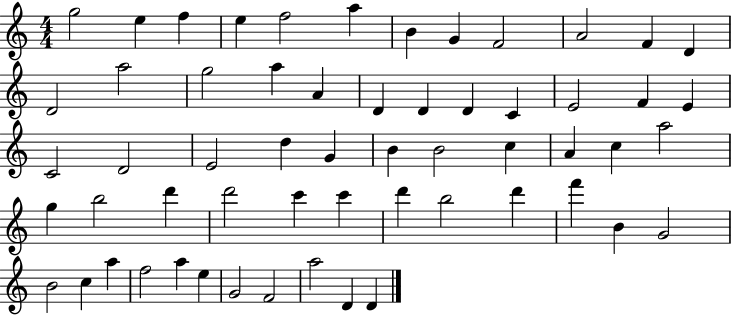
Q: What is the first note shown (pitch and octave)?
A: G5